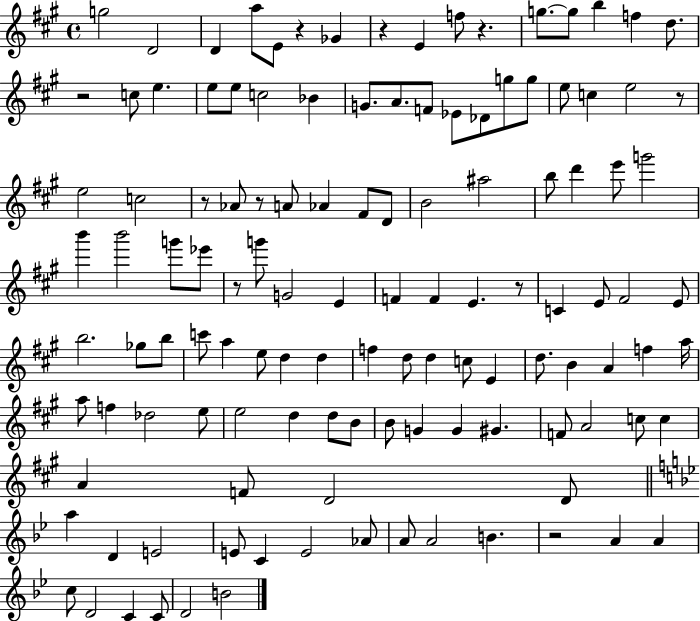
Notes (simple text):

G5/h D4/h D4/q A5/e E4/e R/q Gb4/q R/q E4/q F5/e R/q. G5/e. G5/e B5/q F5/q D5/e. R/h C5/e E5/q. E5/e E5/e C5/h Bb4/q G4/e. A4/e. F4/e Eb4/e Db4/e G5/e G5/e E5/e C5/q E5/h R/e E5/h C5/h R/e Ab4/e R/e A4/e Ab4/q F#4/e D4/e B4/h A#5/h B5/e D6/q E6/e G6/h B6/q B6/h G6/e Eb6/e R/e G6/e G4/h E4/q F4/q F4/q E4/q. R/e C4/q E4/e F#4/h E4/e B5/h. Gb5/e B5/e C6/e A5/q E5/e D5/q D5/q F5/q D5/e D5/q C5/e E4/q D5/e. B4/q A4/q F5/q A5/s A5/e F5/q Db5/h E5/e E5/h D5/q D5/e B4/e B4/e G4/q G4/q G#4/q. F4/e A4/h C5/e C5/q A4/q F4/e D4/h D4/e A5/q D4/q E4/h E4/e C4/q E4/h Ab4/e A4/e A4/h B4/q. R/h A4/q A4/q C5/e D4/h C4/q C4/e D4/h B4/h